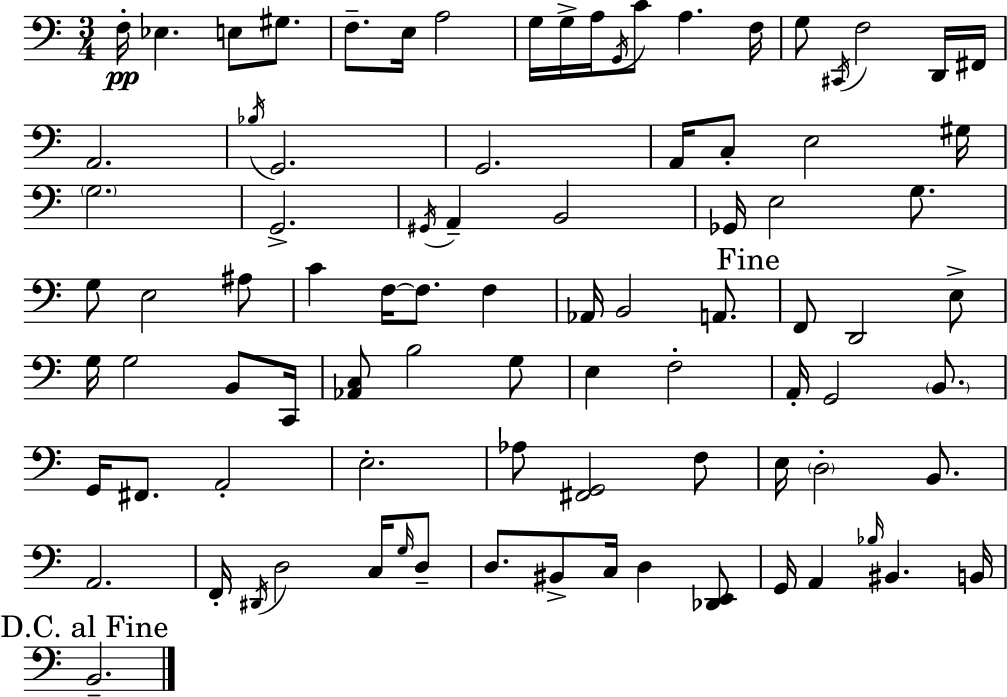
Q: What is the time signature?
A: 3/4